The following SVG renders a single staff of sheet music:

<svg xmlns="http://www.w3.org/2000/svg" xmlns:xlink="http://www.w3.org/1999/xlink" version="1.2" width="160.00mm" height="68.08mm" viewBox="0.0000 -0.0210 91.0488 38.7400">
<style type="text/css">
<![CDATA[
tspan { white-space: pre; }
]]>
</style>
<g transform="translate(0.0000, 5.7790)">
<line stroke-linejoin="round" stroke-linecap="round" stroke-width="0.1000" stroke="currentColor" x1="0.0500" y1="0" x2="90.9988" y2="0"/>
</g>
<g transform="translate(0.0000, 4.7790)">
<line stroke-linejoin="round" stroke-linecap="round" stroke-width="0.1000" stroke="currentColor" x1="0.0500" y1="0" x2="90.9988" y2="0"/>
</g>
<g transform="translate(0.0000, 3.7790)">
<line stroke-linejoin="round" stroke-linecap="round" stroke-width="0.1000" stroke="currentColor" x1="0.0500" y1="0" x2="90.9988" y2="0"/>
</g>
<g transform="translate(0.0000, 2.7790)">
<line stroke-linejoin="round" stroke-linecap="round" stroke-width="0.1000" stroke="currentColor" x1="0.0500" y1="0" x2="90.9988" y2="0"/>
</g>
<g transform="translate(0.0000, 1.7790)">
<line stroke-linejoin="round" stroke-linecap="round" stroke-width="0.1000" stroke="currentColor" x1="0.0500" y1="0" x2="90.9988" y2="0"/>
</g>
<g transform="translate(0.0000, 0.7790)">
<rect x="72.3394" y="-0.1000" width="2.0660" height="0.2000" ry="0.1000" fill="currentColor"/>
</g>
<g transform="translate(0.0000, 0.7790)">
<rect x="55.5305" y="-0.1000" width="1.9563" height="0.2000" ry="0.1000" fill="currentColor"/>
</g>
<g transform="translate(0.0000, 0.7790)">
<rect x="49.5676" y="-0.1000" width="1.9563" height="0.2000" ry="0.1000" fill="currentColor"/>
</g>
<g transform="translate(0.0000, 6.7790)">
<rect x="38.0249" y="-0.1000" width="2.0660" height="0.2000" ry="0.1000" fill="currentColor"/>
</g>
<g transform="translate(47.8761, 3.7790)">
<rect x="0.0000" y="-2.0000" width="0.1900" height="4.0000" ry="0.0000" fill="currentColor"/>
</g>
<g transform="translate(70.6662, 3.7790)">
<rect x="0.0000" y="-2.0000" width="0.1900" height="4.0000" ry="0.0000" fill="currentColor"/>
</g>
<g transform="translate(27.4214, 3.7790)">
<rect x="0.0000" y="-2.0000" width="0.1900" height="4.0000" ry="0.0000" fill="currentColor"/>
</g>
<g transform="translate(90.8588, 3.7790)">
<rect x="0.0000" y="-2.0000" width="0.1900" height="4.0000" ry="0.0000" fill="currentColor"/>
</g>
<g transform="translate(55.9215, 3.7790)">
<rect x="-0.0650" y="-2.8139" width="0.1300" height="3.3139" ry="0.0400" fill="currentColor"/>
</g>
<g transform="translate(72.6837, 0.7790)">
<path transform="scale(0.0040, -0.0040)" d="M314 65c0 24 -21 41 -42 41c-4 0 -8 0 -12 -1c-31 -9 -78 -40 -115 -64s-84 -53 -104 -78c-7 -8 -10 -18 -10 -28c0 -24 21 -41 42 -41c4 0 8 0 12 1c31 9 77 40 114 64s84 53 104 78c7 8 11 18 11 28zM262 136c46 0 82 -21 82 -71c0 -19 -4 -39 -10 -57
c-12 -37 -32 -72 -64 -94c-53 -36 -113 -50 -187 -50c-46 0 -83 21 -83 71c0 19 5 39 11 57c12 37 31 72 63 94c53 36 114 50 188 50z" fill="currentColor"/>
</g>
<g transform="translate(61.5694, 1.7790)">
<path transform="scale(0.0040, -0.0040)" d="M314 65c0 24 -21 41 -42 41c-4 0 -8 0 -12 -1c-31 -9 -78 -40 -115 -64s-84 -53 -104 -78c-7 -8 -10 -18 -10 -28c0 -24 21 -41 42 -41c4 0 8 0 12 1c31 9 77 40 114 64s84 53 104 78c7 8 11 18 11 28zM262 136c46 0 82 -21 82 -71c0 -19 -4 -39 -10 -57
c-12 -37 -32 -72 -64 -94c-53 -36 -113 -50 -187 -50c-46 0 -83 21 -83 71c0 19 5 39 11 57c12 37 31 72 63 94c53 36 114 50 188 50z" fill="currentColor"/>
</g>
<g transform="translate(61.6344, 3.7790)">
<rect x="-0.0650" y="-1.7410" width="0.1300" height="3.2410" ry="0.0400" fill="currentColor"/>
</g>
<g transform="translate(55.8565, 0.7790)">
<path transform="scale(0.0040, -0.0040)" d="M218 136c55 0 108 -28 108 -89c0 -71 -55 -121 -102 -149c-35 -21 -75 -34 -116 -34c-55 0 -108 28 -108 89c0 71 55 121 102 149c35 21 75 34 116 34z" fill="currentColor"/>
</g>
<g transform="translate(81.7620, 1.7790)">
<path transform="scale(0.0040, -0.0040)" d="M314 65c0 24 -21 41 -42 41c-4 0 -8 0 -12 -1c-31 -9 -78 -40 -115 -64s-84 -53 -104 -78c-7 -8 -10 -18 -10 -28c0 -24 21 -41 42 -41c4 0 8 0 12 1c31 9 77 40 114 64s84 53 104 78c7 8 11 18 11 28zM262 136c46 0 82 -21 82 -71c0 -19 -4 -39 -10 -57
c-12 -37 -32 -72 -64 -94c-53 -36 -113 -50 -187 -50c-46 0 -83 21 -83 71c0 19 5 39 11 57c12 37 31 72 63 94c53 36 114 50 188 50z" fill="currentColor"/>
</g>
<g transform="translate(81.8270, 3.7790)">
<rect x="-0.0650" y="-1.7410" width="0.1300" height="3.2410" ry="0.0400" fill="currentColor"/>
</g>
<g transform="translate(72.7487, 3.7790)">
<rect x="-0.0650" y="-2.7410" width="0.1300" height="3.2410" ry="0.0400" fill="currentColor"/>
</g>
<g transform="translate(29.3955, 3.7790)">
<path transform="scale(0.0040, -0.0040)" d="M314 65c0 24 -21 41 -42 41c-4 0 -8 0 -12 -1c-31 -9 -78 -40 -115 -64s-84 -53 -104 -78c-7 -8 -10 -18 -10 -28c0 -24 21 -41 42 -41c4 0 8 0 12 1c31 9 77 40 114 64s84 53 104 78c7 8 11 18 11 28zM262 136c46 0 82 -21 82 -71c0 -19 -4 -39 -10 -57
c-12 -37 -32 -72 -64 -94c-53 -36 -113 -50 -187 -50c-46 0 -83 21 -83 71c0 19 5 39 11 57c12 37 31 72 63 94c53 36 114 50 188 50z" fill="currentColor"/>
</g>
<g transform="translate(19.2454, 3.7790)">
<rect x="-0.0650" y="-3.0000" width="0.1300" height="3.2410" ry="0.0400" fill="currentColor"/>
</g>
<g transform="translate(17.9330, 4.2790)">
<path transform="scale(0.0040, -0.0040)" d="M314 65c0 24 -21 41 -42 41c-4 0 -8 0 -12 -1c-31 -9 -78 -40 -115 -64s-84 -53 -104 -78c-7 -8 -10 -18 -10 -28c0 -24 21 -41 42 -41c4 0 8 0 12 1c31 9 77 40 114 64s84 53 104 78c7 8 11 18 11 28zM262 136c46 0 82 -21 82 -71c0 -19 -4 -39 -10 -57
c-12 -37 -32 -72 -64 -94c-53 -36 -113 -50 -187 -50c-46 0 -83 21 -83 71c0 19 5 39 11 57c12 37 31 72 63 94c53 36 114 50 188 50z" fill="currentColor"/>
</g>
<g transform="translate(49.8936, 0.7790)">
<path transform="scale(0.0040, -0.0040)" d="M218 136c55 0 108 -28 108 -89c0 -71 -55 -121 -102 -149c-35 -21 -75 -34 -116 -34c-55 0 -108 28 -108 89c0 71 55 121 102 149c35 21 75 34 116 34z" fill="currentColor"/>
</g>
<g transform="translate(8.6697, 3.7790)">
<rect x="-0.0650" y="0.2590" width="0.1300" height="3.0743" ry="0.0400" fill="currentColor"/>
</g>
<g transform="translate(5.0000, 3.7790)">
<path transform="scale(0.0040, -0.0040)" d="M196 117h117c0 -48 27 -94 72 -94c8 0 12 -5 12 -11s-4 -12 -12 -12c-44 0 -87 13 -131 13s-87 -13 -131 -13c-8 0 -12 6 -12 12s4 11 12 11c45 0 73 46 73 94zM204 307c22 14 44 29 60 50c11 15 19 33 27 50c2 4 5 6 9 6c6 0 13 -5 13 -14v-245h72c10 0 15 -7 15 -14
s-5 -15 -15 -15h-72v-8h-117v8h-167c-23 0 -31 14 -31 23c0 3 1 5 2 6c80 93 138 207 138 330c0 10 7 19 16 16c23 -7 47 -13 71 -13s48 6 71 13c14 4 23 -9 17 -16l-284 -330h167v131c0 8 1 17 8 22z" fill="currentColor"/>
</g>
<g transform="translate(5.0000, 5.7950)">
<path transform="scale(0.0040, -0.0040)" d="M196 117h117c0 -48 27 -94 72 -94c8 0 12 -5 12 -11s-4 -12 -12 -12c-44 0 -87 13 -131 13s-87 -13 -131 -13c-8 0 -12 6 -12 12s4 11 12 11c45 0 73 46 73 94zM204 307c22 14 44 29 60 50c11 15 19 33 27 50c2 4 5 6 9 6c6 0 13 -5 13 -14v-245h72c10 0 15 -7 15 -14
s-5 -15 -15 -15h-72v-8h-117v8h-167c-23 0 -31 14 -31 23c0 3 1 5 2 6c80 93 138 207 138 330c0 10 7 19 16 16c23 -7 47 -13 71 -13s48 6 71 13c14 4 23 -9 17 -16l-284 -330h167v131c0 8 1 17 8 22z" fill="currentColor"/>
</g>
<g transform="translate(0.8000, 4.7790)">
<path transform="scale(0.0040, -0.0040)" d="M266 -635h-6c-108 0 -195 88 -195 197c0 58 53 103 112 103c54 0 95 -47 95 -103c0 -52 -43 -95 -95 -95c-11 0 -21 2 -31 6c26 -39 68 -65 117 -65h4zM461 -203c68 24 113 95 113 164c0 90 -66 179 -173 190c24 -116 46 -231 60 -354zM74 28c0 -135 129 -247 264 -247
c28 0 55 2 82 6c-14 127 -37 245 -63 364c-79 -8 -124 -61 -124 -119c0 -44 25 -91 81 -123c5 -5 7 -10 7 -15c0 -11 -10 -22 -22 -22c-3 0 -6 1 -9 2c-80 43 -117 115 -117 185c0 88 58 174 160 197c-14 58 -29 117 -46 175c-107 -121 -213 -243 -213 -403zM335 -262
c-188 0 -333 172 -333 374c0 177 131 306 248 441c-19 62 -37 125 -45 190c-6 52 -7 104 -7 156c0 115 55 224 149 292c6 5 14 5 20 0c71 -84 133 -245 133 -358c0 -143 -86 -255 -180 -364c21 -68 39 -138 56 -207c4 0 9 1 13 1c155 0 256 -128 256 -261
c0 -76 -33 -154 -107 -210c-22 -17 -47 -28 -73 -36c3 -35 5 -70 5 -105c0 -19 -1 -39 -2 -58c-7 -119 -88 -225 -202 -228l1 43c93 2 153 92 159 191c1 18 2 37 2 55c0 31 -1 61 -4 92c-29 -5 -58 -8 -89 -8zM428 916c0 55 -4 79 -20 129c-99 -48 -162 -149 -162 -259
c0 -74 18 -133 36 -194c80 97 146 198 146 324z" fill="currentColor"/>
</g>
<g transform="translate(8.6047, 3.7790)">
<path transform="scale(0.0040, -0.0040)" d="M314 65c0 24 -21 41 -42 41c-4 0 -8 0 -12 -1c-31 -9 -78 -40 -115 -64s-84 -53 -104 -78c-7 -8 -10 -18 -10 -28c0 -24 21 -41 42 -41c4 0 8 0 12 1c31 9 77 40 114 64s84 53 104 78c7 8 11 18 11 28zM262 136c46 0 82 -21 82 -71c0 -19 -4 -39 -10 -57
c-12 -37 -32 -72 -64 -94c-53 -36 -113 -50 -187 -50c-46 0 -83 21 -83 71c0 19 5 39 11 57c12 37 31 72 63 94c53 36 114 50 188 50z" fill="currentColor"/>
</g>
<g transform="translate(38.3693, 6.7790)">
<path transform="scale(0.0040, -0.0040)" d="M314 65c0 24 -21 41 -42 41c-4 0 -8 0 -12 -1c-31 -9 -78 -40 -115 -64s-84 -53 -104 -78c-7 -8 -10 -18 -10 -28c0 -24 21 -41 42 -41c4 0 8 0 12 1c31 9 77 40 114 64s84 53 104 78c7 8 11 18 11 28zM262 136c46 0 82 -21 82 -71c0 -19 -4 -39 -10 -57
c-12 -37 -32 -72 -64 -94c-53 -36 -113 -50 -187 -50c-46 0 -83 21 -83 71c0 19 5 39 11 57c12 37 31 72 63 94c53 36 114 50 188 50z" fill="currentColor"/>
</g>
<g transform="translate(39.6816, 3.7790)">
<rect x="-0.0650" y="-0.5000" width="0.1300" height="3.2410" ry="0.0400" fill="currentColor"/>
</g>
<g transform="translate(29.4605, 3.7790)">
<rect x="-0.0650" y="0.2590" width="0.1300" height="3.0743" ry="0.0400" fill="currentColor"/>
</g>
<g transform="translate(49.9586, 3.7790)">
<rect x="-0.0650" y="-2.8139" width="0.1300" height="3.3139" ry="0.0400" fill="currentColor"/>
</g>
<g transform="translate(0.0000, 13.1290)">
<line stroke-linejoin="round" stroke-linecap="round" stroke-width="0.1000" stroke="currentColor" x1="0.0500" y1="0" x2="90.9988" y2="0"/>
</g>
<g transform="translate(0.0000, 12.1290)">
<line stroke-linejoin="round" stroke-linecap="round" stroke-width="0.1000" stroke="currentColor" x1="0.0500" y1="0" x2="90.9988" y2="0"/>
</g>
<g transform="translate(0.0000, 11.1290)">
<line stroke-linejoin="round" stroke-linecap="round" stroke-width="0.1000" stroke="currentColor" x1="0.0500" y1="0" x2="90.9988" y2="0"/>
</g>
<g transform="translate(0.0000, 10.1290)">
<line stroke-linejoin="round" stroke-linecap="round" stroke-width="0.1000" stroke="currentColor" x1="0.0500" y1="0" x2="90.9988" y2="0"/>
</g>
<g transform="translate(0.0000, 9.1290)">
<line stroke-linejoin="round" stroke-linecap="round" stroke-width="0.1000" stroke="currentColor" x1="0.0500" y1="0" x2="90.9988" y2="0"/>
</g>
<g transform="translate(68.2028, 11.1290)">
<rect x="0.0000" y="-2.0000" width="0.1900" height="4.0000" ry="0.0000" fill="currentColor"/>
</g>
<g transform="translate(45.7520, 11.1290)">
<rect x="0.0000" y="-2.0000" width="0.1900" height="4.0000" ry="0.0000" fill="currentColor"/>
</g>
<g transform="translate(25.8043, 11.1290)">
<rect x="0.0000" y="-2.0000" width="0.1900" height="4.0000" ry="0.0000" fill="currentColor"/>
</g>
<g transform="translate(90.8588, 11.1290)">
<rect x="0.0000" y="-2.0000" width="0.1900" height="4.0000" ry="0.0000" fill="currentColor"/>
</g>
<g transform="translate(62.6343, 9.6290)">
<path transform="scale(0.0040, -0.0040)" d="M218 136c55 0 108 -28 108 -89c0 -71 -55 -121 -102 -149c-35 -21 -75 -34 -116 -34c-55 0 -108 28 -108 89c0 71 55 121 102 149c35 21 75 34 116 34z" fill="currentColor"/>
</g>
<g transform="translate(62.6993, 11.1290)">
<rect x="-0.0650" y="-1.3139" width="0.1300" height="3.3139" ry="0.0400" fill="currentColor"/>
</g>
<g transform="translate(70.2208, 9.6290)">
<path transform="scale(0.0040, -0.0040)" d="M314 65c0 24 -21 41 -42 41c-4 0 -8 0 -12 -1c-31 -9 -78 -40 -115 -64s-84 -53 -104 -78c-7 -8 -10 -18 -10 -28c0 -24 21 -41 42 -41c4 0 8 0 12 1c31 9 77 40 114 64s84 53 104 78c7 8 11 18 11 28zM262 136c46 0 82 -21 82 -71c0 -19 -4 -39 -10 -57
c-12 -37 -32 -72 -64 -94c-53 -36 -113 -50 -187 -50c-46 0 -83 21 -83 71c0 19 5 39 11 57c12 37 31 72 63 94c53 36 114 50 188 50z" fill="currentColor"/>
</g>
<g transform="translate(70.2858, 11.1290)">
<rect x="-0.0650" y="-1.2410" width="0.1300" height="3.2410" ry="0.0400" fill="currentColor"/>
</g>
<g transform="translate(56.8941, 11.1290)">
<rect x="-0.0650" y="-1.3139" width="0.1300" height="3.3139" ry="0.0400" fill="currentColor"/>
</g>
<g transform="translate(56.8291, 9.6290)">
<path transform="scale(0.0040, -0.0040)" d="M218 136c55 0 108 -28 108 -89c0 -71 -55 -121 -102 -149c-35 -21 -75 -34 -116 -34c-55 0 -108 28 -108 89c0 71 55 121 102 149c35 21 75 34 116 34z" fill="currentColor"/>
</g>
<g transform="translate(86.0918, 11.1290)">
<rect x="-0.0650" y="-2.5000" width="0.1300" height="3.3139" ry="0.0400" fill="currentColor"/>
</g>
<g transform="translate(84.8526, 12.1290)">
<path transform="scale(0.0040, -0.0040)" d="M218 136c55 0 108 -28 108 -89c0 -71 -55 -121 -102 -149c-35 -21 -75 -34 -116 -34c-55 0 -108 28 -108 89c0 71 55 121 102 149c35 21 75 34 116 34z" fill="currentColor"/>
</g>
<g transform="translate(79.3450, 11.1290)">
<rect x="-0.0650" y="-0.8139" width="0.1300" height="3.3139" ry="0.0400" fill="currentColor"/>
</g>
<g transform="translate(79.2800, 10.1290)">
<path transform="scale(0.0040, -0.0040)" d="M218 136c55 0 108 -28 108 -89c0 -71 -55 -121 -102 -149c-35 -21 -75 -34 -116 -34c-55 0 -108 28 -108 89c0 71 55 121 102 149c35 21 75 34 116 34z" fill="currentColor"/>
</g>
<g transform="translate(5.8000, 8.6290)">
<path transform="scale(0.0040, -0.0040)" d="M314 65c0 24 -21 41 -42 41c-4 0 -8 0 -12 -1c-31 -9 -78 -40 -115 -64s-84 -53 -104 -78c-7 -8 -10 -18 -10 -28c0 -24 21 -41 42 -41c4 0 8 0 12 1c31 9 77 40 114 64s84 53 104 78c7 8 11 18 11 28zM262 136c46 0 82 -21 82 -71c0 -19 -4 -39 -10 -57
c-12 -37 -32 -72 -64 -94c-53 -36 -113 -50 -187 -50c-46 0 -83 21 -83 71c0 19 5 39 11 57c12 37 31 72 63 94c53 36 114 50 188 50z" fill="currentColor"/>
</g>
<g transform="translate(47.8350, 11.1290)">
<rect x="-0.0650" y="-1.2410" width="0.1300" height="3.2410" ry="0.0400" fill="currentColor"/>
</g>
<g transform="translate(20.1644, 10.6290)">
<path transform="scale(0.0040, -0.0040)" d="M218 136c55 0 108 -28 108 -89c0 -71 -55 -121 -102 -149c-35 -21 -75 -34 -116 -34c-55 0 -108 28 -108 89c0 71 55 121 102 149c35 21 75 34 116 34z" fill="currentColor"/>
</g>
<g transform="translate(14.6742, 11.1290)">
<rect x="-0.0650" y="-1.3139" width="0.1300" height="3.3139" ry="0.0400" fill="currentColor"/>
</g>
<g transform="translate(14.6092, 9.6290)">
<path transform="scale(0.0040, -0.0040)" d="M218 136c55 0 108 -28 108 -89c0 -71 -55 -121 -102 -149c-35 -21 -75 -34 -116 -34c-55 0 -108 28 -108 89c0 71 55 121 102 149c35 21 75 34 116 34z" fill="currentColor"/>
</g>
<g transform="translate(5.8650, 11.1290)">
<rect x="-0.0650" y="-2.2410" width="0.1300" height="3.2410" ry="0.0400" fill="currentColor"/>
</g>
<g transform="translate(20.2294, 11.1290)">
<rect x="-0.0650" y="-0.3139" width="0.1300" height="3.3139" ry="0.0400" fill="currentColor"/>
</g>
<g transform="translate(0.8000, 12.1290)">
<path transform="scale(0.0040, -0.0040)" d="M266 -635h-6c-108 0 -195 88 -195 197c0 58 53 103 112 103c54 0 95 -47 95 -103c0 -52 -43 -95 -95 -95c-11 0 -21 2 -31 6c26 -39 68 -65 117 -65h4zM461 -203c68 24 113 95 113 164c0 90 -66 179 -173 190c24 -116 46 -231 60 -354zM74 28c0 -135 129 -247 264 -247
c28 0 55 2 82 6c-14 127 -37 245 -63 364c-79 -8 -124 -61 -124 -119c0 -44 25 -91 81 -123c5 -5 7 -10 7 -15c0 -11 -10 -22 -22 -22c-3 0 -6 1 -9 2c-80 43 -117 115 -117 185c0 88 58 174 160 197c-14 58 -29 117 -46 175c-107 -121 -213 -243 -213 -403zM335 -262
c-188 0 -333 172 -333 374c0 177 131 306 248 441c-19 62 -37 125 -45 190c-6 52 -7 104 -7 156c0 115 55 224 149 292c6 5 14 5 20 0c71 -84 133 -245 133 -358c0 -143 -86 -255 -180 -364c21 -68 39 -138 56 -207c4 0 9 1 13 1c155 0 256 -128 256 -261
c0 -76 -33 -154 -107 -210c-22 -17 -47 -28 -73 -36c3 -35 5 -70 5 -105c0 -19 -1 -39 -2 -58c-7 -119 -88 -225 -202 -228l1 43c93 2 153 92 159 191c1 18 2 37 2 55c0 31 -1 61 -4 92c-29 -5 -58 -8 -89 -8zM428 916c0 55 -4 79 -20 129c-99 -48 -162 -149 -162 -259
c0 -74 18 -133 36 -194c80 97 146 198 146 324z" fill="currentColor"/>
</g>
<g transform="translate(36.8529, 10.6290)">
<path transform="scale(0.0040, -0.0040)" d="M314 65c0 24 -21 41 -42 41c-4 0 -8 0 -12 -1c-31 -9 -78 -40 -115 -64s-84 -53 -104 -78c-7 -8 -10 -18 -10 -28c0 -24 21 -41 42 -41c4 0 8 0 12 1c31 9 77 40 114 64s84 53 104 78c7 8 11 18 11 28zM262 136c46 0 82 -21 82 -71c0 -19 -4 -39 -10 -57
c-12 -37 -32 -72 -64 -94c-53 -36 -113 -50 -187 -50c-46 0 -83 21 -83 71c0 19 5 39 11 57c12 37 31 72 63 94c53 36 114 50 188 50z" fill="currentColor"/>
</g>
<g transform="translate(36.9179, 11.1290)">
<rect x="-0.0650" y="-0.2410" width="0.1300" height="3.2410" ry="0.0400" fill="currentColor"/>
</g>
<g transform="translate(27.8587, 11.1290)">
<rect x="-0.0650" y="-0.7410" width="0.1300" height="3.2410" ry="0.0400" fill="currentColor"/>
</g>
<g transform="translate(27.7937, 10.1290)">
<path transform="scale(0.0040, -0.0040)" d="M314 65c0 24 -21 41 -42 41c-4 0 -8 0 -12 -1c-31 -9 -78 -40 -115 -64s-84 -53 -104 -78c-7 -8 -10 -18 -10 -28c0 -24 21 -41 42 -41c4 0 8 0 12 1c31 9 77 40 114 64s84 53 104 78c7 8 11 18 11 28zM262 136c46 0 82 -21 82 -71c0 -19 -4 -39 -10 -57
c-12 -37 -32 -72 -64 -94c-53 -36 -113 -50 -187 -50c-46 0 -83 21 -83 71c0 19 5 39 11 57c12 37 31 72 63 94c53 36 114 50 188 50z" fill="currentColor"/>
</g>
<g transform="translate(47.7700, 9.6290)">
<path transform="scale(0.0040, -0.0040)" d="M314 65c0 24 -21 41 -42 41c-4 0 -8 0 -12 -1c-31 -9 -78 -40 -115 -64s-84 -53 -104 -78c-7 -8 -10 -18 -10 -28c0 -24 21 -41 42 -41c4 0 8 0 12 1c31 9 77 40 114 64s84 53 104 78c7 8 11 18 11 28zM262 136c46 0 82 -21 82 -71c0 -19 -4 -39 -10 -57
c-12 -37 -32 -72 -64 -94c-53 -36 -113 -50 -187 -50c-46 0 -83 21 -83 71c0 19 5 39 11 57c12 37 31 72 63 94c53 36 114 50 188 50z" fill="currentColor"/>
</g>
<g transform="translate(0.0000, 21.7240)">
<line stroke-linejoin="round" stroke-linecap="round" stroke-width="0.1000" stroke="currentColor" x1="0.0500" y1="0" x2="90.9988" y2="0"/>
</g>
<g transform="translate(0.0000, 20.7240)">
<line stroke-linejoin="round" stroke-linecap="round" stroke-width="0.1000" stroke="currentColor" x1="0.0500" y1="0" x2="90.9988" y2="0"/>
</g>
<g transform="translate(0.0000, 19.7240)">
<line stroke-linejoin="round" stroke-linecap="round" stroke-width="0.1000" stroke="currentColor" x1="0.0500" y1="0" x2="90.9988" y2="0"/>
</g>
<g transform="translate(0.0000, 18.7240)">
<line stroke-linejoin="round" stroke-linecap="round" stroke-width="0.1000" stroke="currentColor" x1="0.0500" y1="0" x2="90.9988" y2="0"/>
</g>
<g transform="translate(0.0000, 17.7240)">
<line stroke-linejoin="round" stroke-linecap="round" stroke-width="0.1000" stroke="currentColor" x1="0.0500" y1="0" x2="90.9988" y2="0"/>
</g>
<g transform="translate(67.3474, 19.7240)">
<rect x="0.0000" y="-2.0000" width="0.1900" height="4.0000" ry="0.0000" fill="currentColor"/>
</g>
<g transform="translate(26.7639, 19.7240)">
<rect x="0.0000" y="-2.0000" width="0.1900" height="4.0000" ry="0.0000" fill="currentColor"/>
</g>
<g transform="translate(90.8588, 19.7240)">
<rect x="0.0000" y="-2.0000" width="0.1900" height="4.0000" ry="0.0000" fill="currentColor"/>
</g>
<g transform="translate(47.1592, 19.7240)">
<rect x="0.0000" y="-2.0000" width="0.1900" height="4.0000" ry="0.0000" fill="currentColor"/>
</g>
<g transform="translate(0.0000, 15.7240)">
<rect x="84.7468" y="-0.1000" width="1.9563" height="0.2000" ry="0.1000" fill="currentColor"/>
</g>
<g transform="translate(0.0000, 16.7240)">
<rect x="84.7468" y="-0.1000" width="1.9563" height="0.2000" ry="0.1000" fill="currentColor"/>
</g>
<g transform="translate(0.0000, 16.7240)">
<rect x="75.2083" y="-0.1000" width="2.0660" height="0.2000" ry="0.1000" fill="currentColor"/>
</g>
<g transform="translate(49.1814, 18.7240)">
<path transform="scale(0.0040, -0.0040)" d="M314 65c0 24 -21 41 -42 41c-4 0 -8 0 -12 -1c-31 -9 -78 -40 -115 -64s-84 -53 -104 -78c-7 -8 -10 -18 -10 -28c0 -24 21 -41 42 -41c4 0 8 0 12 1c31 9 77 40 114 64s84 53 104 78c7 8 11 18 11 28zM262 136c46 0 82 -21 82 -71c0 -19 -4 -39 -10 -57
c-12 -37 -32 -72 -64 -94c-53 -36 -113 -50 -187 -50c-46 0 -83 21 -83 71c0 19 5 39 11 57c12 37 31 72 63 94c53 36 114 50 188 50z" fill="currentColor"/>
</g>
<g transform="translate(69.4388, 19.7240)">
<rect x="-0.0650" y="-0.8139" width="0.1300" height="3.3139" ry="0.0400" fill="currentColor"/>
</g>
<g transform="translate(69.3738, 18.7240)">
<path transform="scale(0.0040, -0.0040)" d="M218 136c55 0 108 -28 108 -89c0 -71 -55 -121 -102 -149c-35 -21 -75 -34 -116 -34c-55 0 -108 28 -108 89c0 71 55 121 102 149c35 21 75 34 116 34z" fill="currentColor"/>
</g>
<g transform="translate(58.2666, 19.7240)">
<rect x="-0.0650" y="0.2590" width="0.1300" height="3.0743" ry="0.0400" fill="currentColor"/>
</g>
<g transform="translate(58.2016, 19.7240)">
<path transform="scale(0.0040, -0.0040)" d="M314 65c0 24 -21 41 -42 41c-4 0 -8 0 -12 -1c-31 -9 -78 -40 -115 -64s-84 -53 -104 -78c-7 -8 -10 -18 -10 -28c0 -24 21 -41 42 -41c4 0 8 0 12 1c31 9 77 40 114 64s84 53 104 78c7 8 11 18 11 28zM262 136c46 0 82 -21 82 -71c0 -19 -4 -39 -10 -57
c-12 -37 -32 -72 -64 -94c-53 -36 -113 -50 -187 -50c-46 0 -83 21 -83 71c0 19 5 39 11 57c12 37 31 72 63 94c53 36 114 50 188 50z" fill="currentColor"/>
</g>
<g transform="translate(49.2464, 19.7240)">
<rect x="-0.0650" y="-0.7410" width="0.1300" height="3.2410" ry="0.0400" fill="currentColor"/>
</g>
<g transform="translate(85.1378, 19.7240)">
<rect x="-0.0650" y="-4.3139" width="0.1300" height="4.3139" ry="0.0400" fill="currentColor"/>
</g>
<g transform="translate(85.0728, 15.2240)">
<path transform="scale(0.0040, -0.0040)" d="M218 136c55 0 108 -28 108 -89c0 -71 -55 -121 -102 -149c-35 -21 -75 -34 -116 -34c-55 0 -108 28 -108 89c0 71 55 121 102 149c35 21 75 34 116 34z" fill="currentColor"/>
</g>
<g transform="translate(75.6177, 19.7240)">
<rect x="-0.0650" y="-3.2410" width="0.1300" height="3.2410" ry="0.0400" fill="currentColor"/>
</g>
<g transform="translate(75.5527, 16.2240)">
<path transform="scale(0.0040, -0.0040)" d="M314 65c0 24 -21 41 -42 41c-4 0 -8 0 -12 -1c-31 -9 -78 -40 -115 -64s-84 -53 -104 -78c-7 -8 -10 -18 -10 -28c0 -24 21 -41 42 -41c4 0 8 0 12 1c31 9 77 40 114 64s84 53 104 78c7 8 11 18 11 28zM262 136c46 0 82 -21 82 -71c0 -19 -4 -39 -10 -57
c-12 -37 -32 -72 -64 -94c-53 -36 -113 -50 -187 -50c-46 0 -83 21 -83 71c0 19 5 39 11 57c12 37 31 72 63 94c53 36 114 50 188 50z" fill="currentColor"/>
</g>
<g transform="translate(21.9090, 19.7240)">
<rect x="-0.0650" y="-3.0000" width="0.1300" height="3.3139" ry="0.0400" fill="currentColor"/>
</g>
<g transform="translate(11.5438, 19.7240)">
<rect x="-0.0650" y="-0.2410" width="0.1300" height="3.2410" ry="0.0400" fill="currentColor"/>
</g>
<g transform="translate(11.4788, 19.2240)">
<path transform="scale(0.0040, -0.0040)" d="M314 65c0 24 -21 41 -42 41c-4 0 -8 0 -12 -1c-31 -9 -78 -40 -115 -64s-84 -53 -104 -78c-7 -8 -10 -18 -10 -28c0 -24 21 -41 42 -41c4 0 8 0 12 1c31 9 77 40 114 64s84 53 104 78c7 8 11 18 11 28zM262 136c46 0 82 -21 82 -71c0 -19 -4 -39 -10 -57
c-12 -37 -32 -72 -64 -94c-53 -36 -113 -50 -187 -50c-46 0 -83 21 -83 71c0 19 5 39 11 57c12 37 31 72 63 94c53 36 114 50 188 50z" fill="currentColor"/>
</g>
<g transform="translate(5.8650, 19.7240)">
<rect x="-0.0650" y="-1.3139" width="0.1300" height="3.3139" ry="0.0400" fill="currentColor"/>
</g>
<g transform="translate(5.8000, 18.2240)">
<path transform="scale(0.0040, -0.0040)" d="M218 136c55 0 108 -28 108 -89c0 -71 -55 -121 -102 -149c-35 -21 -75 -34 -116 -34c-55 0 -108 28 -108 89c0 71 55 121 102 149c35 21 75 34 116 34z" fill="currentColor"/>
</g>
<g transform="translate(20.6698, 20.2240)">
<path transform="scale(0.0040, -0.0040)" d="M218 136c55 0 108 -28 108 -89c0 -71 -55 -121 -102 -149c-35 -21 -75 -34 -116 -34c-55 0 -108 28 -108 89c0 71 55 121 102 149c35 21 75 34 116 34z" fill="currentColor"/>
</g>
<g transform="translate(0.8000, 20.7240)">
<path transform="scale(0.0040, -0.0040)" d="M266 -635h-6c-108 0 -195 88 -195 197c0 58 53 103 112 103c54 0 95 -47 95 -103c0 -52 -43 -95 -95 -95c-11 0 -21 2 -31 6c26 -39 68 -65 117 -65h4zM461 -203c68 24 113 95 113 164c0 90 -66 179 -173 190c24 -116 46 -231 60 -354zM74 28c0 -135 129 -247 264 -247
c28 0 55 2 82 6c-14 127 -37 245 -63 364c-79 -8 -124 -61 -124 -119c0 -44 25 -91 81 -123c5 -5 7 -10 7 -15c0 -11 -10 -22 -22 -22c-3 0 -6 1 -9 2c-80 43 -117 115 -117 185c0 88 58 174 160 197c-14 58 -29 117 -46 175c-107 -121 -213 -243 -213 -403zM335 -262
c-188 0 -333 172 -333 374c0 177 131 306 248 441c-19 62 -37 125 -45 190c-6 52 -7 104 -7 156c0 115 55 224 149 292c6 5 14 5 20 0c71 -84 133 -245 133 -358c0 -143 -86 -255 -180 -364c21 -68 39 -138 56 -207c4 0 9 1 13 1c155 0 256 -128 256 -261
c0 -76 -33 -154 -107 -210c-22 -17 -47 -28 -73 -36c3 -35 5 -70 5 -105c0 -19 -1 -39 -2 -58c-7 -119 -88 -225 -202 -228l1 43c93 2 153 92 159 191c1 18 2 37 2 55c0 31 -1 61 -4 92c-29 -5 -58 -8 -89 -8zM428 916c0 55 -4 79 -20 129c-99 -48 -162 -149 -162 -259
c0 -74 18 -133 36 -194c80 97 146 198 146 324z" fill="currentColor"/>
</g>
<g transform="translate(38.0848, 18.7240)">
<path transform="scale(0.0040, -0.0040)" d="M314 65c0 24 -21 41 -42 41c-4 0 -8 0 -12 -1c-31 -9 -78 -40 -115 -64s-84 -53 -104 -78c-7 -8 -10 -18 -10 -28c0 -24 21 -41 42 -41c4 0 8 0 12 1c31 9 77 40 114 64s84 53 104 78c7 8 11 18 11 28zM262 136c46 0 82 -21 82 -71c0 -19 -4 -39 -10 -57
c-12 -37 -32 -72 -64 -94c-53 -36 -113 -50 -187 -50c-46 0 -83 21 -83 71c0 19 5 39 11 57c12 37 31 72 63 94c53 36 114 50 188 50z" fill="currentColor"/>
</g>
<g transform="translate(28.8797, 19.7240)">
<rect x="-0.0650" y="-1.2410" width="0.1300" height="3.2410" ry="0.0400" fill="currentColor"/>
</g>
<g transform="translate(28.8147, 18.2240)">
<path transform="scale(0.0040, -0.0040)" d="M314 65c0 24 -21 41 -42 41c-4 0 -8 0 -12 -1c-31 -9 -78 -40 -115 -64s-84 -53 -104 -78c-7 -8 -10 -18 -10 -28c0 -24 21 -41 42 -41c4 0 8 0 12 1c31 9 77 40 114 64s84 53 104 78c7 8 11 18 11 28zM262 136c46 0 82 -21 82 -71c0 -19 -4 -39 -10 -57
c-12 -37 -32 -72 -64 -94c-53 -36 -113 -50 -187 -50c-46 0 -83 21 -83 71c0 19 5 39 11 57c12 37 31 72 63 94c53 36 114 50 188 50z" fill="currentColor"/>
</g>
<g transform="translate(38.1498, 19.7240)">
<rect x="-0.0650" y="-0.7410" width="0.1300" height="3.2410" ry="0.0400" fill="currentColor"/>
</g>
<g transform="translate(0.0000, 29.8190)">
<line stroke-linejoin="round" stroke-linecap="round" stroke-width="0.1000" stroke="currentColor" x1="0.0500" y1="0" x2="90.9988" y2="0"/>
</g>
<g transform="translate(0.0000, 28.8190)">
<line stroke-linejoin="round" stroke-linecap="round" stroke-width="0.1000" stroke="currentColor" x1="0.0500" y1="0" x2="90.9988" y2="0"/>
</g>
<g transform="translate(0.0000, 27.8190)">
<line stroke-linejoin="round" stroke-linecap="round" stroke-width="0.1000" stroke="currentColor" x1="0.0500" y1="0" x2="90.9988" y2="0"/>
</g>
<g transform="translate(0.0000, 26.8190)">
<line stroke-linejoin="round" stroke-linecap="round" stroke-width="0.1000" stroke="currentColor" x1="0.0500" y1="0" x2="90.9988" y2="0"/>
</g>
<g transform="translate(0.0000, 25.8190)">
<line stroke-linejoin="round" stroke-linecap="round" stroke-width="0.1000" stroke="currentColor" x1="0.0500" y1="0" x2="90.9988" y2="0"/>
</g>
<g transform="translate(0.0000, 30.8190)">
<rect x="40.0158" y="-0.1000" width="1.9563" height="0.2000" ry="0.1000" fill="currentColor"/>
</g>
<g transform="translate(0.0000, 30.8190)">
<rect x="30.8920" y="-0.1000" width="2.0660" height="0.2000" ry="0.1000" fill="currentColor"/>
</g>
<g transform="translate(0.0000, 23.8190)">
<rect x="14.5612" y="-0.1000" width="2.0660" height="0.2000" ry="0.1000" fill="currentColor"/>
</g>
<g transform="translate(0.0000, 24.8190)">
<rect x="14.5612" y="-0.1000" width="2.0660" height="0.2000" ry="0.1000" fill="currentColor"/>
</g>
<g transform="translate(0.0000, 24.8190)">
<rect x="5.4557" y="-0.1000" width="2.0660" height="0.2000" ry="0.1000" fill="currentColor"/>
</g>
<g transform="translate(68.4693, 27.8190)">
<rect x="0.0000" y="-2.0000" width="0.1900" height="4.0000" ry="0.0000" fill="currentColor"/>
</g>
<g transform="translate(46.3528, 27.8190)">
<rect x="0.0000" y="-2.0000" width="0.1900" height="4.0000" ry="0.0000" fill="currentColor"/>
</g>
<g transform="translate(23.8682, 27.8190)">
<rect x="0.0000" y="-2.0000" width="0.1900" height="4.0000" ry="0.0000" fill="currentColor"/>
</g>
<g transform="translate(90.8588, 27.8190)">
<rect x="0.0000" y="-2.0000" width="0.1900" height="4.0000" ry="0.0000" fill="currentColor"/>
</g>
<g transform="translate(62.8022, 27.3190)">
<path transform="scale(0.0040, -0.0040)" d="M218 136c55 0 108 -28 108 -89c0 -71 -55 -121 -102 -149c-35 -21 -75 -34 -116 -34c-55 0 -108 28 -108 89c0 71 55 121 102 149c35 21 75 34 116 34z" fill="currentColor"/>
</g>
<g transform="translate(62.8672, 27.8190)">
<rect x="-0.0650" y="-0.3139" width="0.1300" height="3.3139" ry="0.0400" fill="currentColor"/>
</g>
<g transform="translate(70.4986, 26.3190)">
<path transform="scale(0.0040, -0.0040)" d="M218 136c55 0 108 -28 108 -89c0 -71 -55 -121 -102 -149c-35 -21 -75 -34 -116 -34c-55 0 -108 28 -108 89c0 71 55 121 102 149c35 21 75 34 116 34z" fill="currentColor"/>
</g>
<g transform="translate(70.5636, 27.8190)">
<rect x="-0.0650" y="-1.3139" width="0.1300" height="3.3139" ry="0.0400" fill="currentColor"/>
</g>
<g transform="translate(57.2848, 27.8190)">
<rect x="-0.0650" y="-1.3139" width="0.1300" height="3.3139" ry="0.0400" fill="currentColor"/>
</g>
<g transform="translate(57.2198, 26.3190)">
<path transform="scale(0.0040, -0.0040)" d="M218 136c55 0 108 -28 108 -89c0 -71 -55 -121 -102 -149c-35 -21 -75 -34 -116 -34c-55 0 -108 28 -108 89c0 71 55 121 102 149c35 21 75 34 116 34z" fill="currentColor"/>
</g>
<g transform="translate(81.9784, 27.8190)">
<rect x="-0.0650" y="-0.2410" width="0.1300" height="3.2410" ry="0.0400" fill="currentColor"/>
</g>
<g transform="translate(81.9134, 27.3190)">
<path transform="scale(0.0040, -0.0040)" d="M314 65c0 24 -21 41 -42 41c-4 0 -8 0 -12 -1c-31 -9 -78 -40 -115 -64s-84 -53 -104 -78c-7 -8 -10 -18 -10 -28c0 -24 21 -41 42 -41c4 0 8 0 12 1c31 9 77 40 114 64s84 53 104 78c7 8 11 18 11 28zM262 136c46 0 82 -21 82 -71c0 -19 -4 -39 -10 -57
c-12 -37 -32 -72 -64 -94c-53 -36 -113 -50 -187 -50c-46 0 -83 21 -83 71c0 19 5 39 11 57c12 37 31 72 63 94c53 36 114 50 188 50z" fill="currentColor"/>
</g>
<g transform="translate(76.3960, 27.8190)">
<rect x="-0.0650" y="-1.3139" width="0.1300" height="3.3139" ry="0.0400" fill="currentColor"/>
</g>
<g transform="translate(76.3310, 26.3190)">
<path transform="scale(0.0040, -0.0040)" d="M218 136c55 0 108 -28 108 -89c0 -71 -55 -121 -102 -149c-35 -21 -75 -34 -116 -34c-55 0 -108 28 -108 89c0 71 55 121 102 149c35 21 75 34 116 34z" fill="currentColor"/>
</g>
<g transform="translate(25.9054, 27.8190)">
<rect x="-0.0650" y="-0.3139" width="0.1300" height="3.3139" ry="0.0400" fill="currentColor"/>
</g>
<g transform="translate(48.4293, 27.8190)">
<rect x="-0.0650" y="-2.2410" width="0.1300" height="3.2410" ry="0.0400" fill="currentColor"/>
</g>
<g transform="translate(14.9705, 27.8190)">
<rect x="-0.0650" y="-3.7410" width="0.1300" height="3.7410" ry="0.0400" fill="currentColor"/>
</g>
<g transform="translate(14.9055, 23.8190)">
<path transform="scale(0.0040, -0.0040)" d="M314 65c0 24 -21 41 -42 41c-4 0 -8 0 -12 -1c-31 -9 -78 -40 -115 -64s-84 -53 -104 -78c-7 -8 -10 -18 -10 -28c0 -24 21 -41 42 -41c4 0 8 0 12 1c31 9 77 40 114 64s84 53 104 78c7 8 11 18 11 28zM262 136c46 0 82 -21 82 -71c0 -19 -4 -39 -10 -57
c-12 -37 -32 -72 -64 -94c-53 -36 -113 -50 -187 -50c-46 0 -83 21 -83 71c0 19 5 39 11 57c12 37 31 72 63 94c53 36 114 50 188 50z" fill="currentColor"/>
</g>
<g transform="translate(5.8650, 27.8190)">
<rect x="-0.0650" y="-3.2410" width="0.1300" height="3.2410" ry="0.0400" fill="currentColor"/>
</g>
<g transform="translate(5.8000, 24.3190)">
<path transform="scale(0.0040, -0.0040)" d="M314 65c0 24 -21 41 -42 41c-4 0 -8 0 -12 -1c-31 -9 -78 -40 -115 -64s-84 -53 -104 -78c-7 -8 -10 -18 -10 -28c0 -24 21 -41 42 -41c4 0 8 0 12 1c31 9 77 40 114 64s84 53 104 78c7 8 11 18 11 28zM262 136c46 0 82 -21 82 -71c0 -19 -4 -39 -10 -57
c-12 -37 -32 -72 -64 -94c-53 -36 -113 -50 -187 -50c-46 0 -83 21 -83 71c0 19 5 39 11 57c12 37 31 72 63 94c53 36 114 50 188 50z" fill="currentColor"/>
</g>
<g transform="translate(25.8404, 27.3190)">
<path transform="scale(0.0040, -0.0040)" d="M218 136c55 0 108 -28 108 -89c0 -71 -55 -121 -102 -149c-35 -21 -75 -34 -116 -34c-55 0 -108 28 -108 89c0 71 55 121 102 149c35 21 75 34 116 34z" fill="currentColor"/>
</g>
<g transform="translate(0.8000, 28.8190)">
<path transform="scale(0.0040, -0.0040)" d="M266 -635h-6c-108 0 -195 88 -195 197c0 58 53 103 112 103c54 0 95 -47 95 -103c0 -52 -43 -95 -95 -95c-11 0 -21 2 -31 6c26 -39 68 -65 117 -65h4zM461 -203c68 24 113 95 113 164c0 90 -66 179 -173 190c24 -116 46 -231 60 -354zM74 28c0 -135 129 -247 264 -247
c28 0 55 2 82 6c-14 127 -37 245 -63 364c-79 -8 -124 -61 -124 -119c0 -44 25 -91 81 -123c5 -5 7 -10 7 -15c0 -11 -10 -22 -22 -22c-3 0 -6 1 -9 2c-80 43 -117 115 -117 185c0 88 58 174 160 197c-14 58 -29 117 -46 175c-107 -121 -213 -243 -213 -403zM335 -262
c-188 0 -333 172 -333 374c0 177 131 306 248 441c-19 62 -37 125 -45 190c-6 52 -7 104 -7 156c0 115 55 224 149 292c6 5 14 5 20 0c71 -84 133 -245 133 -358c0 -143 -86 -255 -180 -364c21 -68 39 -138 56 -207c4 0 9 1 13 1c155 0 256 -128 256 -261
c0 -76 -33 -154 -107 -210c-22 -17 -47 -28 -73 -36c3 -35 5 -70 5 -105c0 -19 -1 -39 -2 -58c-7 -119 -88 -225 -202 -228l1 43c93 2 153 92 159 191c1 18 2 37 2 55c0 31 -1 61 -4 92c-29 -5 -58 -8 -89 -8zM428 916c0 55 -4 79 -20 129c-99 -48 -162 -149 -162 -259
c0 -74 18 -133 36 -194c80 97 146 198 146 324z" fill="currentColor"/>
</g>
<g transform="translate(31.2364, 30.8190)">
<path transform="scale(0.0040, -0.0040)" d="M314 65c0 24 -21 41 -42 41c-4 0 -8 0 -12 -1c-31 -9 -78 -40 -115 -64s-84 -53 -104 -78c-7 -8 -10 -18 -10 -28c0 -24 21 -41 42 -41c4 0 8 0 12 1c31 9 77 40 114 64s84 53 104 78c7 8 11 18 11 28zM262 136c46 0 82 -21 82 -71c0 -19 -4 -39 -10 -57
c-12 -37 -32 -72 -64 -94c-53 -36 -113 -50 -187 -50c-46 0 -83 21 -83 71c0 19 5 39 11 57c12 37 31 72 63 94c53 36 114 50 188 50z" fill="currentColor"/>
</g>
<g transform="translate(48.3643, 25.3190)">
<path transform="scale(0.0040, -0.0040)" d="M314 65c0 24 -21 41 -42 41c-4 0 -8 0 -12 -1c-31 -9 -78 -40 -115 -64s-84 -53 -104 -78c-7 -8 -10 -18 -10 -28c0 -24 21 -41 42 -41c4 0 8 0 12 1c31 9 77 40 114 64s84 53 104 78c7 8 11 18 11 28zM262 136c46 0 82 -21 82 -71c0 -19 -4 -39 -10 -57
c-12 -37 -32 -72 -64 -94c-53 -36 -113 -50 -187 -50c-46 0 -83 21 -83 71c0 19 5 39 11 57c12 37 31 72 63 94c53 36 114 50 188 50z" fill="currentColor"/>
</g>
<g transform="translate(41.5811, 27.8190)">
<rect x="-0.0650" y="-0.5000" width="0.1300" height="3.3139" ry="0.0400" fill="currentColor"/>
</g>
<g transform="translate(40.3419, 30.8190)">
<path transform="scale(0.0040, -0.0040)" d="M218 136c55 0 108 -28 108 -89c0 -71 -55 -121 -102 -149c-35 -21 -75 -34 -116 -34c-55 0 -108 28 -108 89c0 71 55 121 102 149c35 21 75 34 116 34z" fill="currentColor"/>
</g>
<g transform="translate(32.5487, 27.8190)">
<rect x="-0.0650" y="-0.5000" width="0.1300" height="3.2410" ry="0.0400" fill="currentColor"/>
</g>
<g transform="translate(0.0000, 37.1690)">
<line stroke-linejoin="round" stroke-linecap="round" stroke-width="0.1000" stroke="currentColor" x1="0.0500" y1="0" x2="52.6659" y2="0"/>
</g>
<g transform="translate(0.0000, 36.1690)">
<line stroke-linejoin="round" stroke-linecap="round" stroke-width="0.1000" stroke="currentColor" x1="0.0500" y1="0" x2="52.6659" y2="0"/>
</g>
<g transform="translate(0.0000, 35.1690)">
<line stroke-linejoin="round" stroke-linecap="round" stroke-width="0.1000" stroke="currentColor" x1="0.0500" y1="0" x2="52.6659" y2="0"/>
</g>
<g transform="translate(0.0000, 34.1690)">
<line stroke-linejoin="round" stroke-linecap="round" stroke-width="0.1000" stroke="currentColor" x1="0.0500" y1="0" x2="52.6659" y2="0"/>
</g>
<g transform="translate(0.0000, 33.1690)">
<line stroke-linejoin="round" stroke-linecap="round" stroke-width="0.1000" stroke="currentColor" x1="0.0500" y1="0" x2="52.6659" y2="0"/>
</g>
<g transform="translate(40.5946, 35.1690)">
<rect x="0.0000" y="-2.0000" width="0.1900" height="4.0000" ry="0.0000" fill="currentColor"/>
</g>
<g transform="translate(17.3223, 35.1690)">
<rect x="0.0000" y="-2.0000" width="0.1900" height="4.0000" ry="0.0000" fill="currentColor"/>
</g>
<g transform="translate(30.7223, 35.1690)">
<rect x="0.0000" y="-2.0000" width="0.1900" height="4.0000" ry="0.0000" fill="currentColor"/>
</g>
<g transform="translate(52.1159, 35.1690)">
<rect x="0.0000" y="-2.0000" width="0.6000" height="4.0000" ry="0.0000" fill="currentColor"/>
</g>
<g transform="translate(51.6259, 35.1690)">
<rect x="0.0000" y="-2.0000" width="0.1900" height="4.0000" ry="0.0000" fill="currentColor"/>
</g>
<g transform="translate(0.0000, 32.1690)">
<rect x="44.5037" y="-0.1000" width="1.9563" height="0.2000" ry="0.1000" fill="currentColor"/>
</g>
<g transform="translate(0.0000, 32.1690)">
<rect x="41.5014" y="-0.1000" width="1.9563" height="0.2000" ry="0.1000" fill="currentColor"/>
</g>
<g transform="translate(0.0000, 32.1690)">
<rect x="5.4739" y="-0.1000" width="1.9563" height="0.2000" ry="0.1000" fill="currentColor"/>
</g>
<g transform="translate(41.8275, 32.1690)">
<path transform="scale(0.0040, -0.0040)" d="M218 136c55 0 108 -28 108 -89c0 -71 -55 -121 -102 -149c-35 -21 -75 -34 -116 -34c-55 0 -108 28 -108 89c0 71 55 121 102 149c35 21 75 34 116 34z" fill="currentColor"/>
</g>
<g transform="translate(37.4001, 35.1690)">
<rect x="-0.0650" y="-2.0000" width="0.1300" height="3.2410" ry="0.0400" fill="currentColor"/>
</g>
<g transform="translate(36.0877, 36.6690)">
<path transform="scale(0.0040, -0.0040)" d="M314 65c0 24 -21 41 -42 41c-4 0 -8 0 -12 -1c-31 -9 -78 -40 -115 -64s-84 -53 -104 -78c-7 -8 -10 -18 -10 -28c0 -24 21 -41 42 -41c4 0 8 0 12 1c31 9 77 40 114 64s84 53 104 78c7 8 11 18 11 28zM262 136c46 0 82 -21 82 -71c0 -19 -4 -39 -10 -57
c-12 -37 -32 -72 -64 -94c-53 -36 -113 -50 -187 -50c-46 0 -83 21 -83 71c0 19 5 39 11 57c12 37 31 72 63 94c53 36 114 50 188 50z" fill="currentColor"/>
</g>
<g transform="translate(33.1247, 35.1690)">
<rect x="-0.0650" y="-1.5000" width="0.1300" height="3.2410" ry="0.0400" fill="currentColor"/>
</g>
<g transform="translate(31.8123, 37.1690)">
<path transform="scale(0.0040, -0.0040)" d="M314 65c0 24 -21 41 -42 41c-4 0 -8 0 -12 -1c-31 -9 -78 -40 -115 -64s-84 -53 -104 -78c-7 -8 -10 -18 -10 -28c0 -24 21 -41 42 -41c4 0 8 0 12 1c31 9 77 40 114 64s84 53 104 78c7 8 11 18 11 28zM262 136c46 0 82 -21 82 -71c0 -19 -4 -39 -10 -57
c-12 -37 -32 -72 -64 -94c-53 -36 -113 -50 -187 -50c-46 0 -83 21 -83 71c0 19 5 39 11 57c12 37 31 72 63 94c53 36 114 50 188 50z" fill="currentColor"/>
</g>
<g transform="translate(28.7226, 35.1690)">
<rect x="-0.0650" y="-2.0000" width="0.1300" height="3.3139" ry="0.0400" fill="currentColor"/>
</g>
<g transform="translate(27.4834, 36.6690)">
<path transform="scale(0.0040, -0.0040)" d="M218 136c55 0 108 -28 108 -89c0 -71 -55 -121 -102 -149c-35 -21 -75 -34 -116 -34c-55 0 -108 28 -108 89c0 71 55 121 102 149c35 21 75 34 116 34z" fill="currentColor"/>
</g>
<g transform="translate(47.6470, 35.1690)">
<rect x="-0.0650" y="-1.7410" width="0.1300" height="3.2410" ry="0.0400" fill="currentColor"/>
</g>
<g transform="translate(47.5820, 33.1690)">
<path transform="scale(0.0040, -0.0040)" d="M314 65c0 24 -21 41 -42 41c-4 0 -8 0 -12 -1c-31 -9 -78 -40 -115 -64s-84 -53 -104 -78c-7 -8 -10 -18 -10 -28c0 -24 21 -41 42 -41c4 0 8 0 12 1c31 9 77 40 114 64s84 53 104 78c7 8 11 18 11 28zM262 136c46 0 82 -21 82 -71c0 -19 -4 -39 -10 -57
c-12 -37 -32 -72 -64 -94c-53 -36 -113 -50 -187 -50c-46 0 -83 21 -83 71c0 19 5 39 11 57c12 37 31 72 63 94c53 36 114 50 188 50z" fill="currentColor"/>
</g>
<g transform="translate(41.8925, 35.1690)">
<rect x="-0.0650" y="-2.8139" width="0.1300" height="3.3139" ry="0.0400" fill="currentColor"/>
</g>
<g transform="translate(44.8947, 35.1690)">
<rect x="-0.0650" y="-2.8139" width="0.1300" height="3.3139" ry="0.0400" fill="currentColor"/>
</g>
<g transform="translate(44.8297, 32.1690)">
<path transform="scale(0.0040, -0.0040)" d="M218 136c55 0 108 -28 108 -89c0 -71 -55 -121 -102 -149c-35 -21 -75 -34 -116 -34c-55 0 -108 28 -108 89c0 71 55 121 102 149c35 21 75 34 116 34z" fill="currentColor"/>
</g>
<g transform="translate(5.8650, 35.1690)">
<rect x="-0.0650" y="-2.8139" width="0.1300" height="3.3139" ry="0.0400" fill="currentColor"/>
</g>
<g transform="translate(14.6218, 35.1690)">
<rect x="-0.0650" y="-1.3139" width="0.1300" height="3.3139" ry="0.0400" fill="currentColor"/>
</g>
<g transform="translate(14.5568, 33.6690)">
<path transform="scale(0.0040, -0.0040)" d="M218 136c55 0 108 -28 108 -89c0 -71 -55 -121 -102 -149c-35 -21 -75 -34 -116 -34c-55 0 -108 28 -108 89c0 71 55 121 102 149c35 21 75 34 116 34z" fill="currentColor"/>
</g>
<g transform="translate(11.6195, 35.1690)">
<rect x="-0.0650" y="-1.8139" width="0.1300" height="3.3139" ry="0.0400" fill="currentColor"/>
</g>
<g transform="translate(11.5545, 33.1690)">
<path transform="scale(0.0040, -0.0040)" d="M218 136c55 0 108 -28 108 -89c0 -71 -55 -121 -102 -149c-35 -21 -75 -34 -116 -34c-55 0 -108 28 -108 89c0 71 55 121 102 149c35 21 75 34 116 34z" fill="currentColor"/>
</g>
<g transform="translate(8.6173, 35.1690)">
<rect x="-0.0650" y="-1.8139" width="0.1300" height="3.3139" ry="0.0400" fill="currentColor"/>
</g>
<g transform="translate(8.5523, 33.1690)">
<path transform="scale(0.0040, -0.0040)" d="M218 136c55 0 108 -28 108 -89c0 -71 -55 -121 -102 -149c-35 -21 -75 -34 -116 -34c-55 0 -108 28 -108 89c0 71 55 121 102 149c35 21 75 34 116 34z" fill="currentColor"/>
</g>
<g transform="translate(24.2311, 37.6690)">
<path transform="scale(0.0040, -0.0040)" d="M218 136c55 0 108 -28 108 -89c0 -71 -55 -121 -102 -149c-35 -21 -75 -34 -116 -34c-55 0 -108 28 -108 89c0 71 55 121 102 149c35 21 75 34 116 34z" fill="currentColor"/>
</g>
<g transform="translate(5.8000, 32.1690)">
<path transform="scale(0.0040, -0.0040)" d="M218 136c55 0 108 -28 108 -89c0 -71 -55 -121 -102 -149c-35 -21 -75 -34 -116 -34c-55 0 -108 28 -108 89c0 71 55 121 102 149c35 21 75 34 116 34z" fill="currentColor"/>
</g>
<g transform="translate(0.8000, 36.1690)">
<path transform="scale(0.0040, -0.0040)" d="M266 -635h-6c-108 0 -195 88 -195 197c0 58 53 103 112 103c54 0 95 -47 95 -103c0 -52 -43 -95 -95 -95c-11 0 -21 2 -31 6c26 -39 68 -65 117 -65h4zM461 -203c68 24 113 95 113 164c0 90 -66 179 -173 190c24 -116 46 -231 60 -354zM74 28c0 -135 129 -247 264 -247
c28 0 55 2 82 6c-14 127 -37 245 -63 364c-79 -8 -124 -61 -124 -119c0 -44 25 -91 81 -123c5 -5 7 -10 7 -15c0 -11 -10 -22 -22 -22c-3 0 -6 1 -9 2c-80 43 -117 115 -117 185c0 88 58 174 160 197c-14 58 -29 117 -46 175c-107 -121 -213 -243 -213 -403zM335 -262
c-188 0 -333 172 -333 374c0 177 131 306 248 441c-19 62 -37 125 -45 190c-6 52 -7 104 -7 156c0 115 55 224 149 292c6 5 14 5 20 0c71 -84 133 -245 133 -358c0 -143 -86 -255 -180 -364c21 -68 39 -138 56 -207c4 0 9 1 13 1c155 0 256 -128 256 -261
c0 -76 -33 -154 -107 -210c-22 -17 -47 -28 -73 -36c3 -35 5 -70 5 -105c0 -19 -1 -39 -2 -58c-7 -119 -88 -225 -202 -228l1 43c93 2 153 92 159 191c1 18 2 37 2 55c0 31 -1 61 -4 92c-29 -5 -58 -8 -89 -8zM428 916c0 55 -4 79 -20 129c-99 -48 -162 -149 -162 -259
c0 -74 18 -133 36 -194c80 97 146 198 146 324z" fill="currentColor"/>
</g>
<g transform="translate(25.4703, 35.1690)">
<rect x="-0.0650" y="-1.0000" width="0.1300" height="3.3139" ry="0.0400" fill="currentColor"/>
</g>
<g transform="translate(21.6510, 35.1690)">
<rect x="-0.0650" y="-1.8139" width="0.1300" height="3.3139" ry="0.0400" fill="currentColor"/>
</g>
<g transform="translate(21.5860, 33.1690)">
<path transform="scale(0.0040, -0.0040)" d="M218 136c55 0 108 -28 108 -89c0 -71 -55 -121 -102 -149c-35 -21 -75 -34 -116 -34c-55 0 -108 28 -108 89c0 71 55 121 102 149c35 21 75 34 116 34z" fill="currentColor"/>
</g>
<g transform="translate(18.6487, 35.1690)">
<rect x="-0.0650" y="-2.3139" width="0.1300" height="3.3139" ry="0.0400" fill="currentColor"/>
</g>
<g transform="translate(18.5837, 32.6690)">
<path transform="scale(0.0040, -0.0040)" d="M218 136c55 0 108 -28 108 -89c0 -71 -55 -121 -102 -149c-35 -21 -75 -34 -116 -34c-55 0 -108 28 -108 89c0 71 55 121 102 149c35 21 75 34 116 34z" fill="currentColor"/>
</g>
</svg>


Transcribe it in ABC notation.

X:1
T:
M:4/4
L:1/8
K:C
B4 A4 | B4 C4 | a2 a2 f4 | a4 f4 |
g4 e2 c2 | d4 c4 | e4 e2 e2 | e4 d2 G2 |
e2 c4 A2 | e4 d4 | d4 B4 | d2 b4 d'2 |
b4 c'4 | c2 C4 C2 | g4 e2 c2 | e2 e2 c4 |
a2 f2 f2 e2 | g2 f2 D2 F2 | E4 F4 | a2 a2 f4 |]